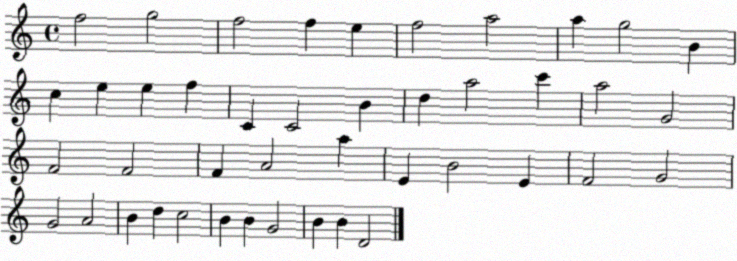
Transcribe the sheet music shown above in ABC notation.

X:1
T:
M:C
L:1/8
K:C
f4 g4 | f4 f2 e2 | f4 a4 | a2 g4 B2 |
c2 e2 e2 f2 | C2 C4 B2 | d2 a4 c'2 | a4 G4 |
F4 F4 | F2 A4 a2 | E2 B4 E2 | F4 G4 |
G4 A4 | B2 d2 c4 | B2 B2 G4 | B2 B2 D4 |]